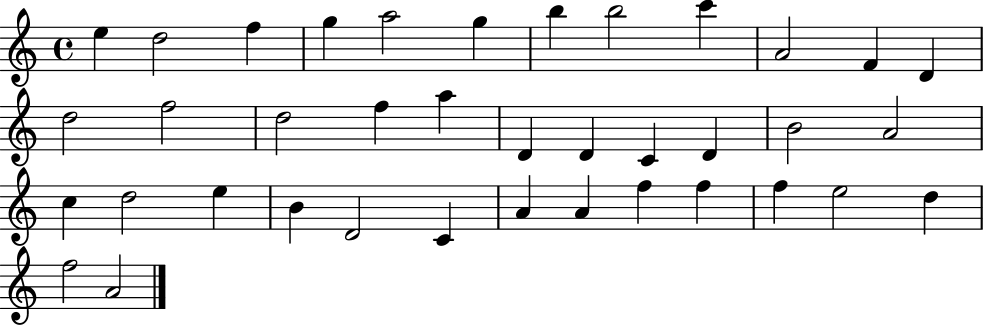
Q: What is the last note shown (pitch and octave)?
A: A4